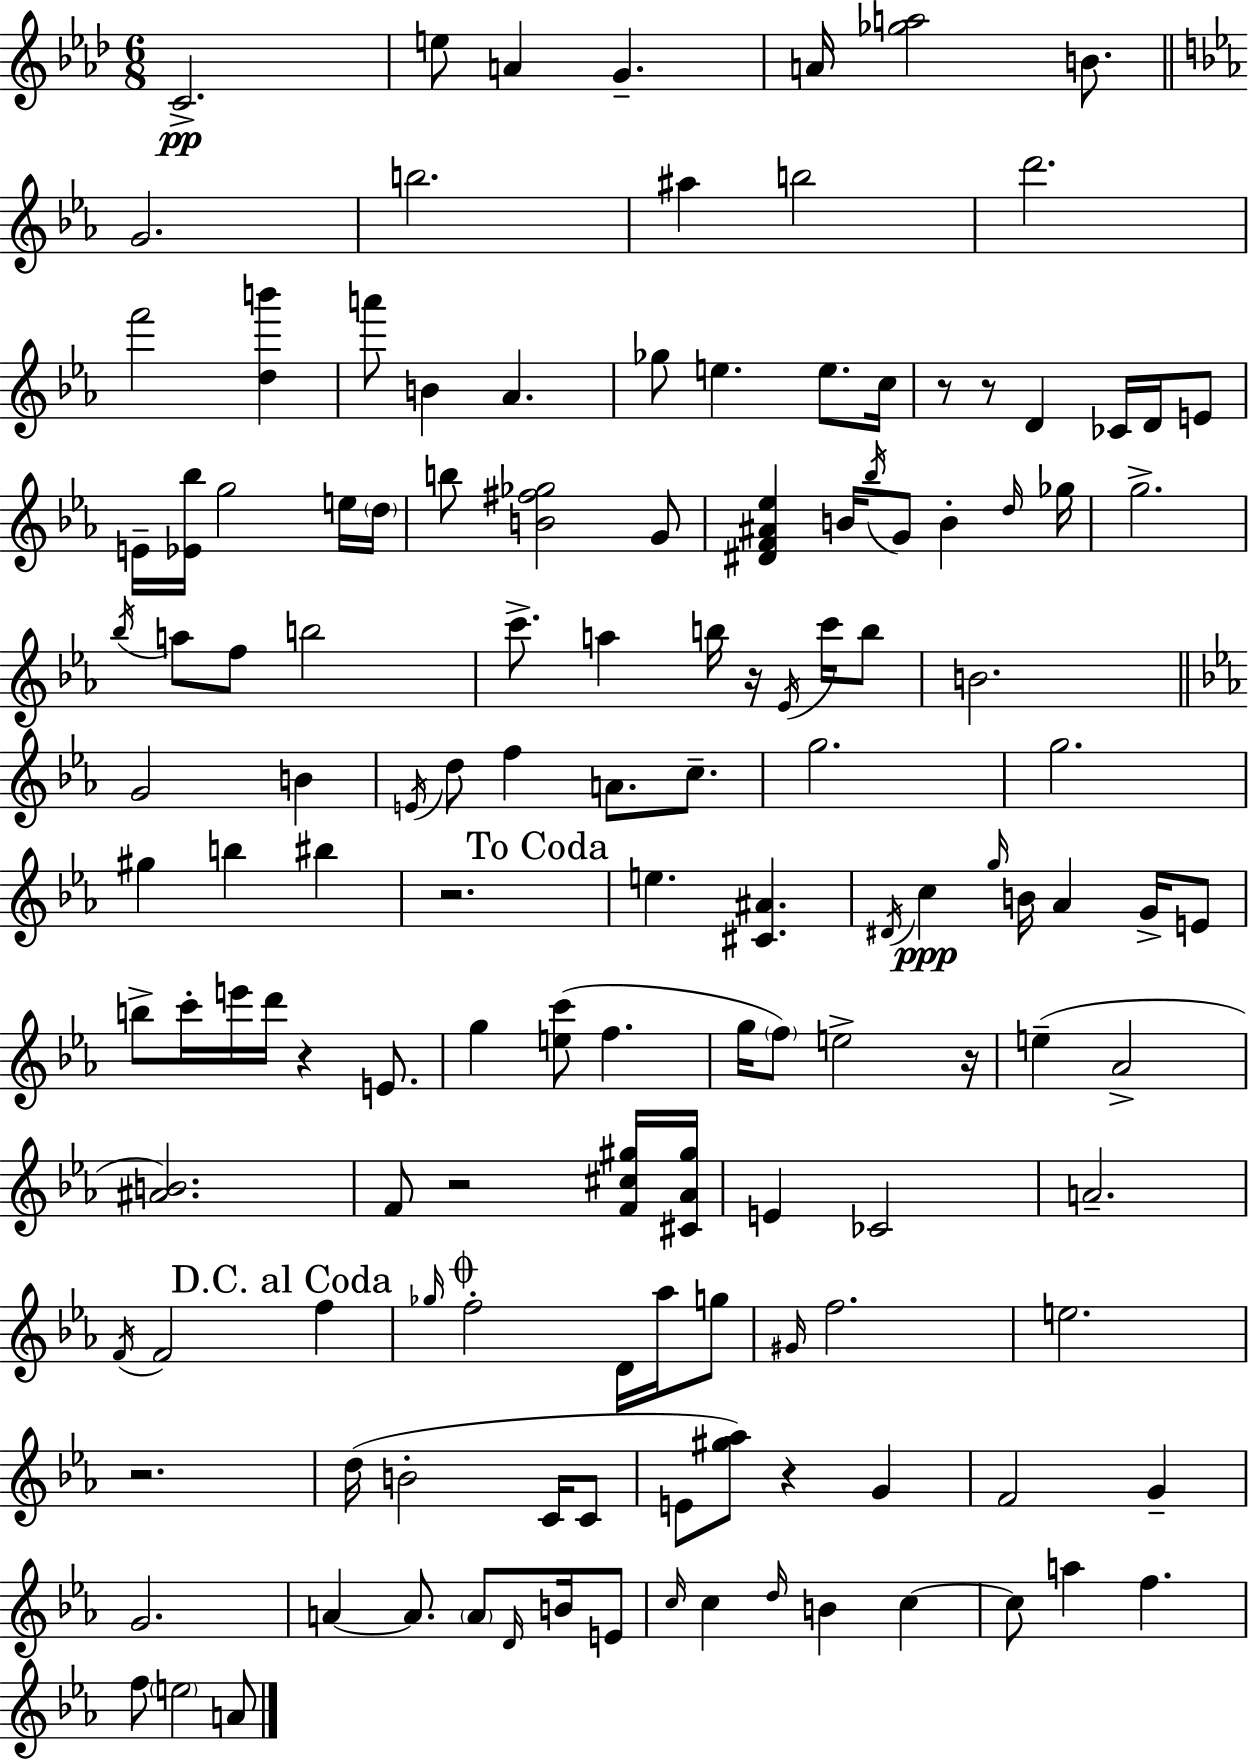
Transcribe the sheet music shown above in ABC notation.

X:1
T:
M:6/8
L:1/8
K:Ab
!pp!!accent!C6 | =e =A2 !tenuto!G3 | =A/2 [_g=a]4 =B3/2 ||
K:Eb
G6 | =b6 | ^a2 =b4 | d'6 |
f'4 [d=b']2 | =a' =B2 _A3 | _g =e3 =e3/2 c/2 | z z D2 _C/2 D/2 =E |
!tenuto!=E/2 [_Eb]/2 g4 =e/2 d/2 | =b [=B^f_g]4 =G | [^DF^Ae]2 =B/2 {/_b/2} G .=B2 {=d/2} _g/2 | !accent!g6 |
{/b/2} =a f =b4 | !accent!c'3/2 =a2 =b/2 z/2 {/E/2} c'/2 =b | =B6 ||
K:Cm
G4 =B2 | {/=E/2} d f2 =A3/2 !tenuto!c3/2 | g6 | g6 |
^g2 =b2 ^b2 | z6 "^To Coda"| =e3 [^C^A]3 | {/^D/2} !ppp!c2 {g/2} =B/2 A2 !accent!G/2 =E |
!accent!=b .c'/2 =e'/2 d'/2 z2 =E3/2 | g2 ([=ec'] f3 | g/2 f) !accent!=e4 z/2 | (!tenuto!=e2 !accent!A4 |
[^A=B]6) | F z4 [F^c^g]/2 [^CA^g]/2 | =E2 _C4 | !tenuto!=A6 |
{/F/2} F4 f2 "^D.C. al Coda"| {_g/2} !coda!.f4 D/2 a/2 =g | {^G/2} f6 | =e6 |
z6 | (d/2 .=B4 C/2 C | =E [^ga]) z2 =G2 | F4 !tenuto!G2 |
G6 | =A2- =A3/2 =A {D/2} =B/2 =E | {c/2} c2 {d/2} =B2 c2- | c =a2 f3 |
f =e4 =A |]